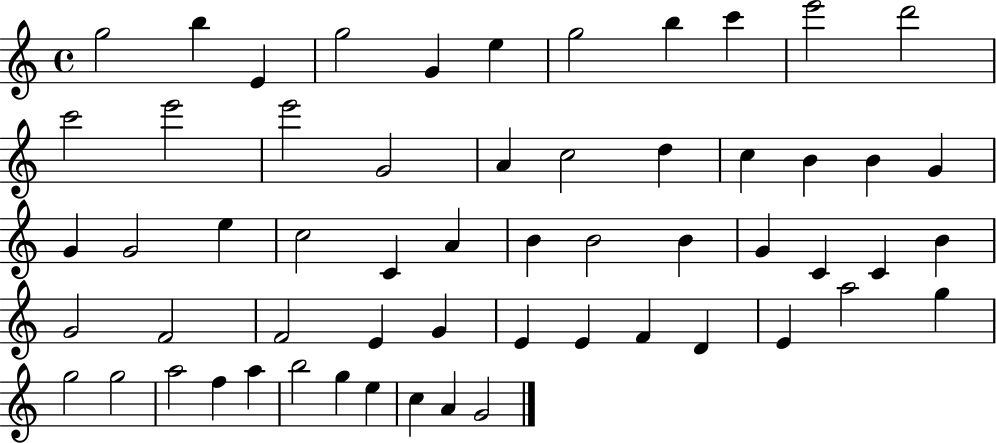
X:1
T:
M:C
L:1/8
K:C
g4 b2 E2 | g4 G2 e2 | g4 b2 c'2 | e'4 d'4 |
c'4 e'4 | e'4 G4 | A2 c4 d2 | c2 B2 B2 G2 |
G2 G4 e2 | c4 C2 A2 | B2 B4 B2 | G2 C2 C2 B2 |
G4 F4 | F4 E2 G2 | E2 E2 F2 D2 | E2 a4 g2 |
g4 g4 | a4 f2 a2 | b4 g2 e2 | c2 A2 G4 |]